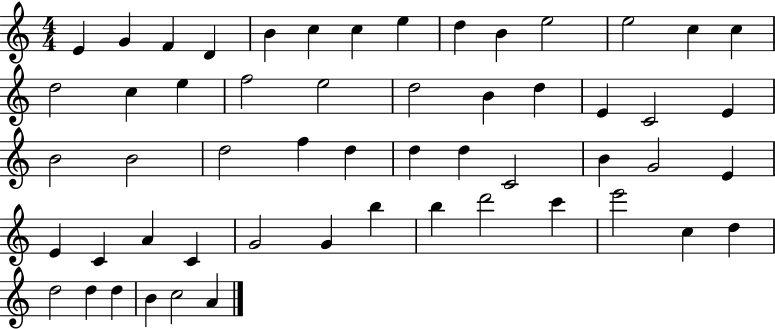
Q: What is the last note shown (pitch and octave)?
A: A4